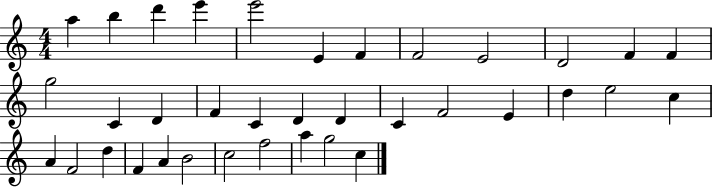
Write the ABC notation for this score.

X:1
T:
M:4/4
L:1/8
K:C
a2 b2 d'2 e'2 | e'4 E2 F2 | F4 E4 | D4 F2 F2 |
g4 C2 D2 | F2 C2 D2 D2 | C2 F4 E2 | d2 e4 c2 |
A2 F4 d2 | F2 A2 B4 | c4 f4 | a2 g4 c2 |]